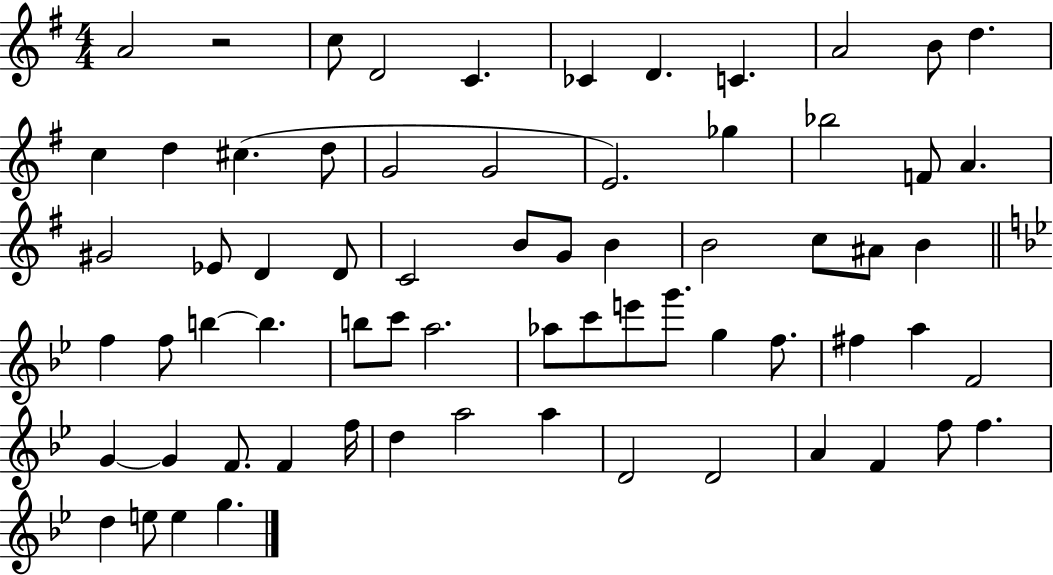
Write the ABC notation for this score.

X:1
T:
M:4/4
L:1/8
K:G
A4 z4 | c D4 C3 | _C2 D3 =C3 | A4 B d3 |
c2 d2 (^c3 d | G4 G4 | E6) _g2 | _b4 =F A3 |
^G4 _E D2 D | C4 B G B2 | B4 c ^A B2 ||
K:Gm
f2 f =b2- =b3 | =b c' a6 | _a c' =e' g'3/2 g2 f3/2 | ^f2 a2 =F4 |
G2- G2 F3/2 F2 f/2 | d2 a4 a2 | D4 D4 | A2 F2 f f3 |
d2 =e =e2 g3 |]